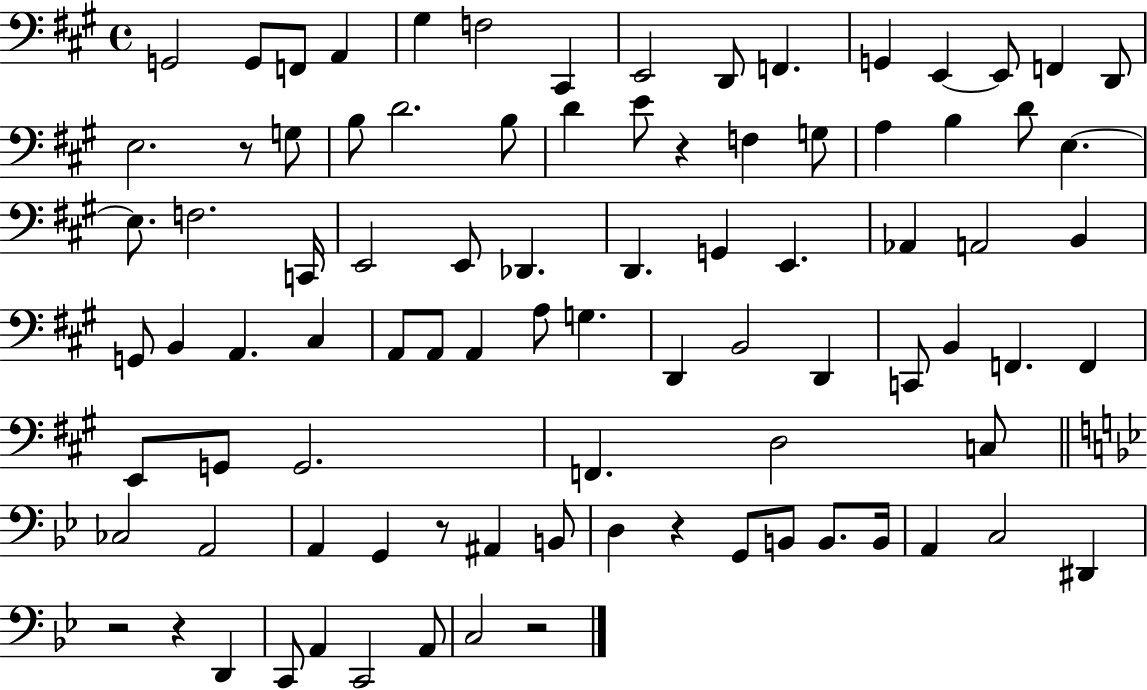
G2/h G2/e F2/e A2/q G#3/q F3/h C#2/q E2/h D2/e F2/q. G2/q E2/q E2/e F2/q D2/e E3/h. R/e G3/e B3/e D4/h. B3/e D4/q E4/e R/q F3/q G3/e A3/q B3/q D4/e E3/q. E3/e. F3/h. C2/s E2/h E2/e Db2/q. D2/q. G2/q E2/q. Ab2/q A2/h B2/q G2/e B2/q A2/q. C#3/q A2/e A2/e A2/q A3/e G3/q. D2/q B2/h D2/q C2/e B2/q F2/q. F2/q E2/e G2/e G2/h. F2/q. D3/h C3/e Cb3/h A2/h A2/q G2/q R/e A#2/q B2/e D3/q R/q G2/e B2/e B2/e. B2/s A2/q C3/h D#2/q R/h R/q D2/q C2/e A2/q C2/h A2/e C3/h R/h